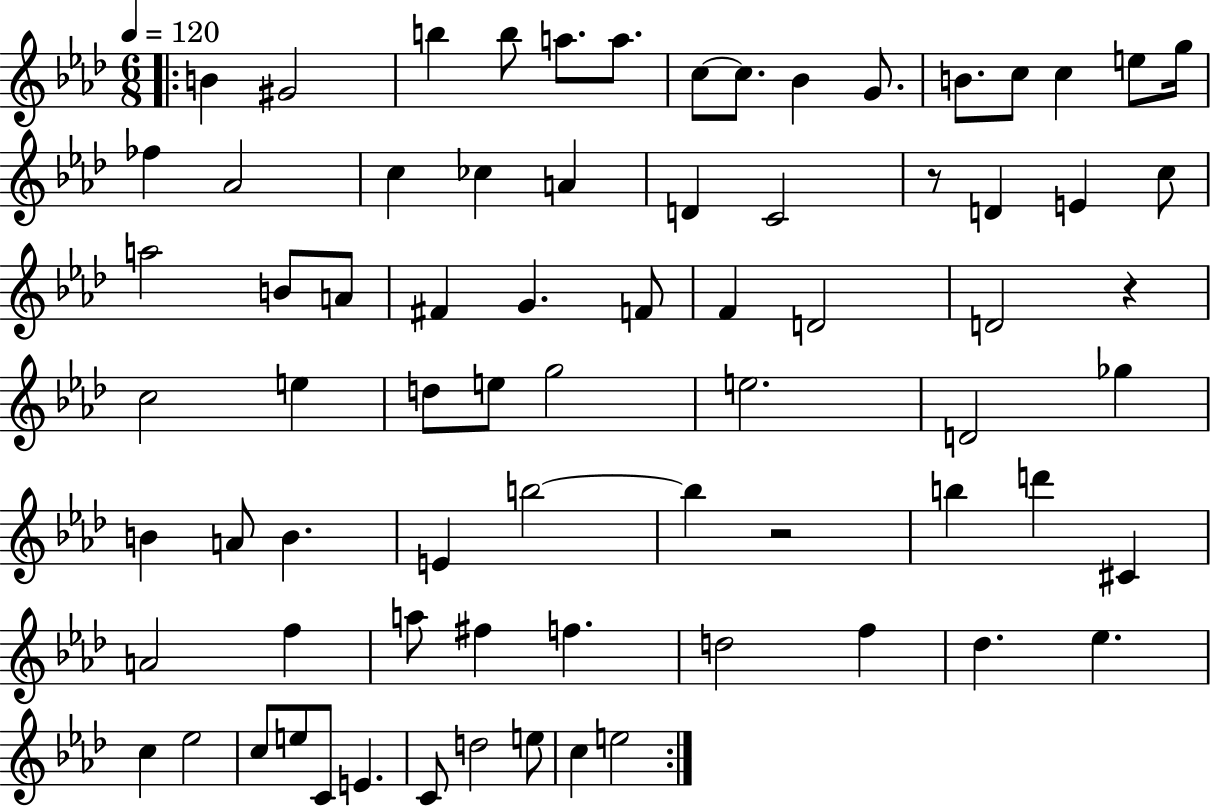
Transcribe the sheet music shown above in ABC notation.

X:1
T:
M:6/8
L:1/8
Q:1/4=120
K:Ab
|: =B2 ^G4 | =b2 =b =a3/2 =a3/2 | c- c3/2 B2 G3/2 | =B3/2 c c2 =e g/2 |
_f2 A4 | c2 _c2 =A2 | =D2 C4 | z =D2 =E2 c |
=a4 =B =A | ^F2 G3 =F | F2 =D4 | =D4 z2 |
c4 =e2 | =d =e g4 | =e6 | =D4 _g2 |
=B2 =A =B3 | =E2 =b4- | =b2 z4 | =b2 =d'2 ^C2 |
=A4 f2 | =a ^f2 =f3 | =d4 f2 | d3 e3 |
c2 e4 | c =e C =E3 | C =d4 =e | c2 =e4 :|